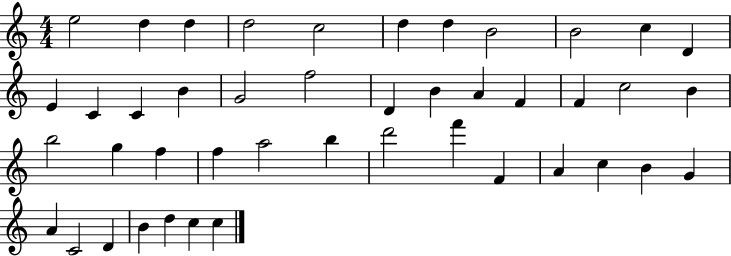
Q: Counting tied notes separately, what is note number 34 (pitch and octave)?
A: A4